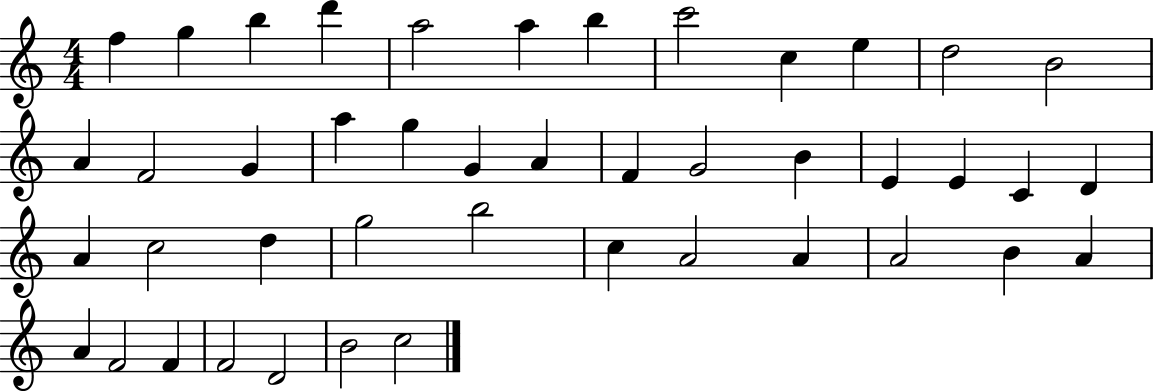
{
  \clef treble
  \numericTimeSignature
  \time 4/4
  \key c \major
  f''4 g''4 b''4 d'''4 | a''2 a''4 b''4 | c'''2 c''4 e''4 | d''2 b'2 | \break a'4 f'2 g'4 | a''4 g''4 g'4 a'4 | f'4 g'2 b'4 | e'4 e'4 c'4 d'4 | \break a'4 c''2 d''4 | g''2 b''2 | c''4 a'2 a'4 | a'2 b'4 a'4 | \break a'4 f'2 f'4 | f'2 d'2 | b'2 c''2 | \bar "|."
}